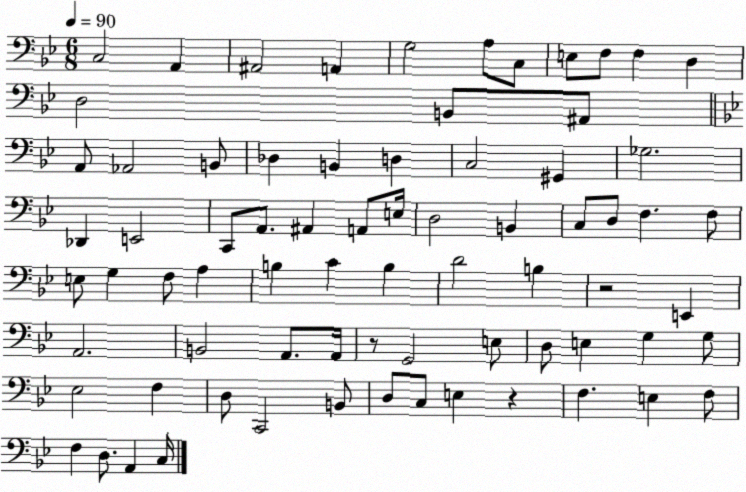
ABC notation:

X:1
T:
M:6/8
L:1/8
Q:1/4=90
K:Bb clef=bass
C,4 A,,2 | ^A,,4 =A,,2 | G,4 A, C, | =E, F, F,2 D,2 |
D,4 =B,, ^A,, ||
K:Bb clef=bass
A,, _A,,4 =B,, | _D,2 =B,,2 =D,2 | C,4 ^G,,2 | _G,6 |
_D,,2 =E,,4 | C,, A,,3/2 ^A,,2 =A,, =E,/2 | D,4 =B,,2 | C, D, F,3 F, |
=E, G,2 F, A,2 | =B,2 C2 =B,2 | D4 =B,2 | z4 =E,,2 |
A,,6 | =B,,4 A,,3/2 A,,/2 | z G,,4 =E, | D, =E,2 G,2 G, |
E,4 F,2 | D, C,,4 =B,, | D, C, =E,2 z2 | F,3 =E,2 F, |
F,2 D,3/2 A,,2 C,/2 |]